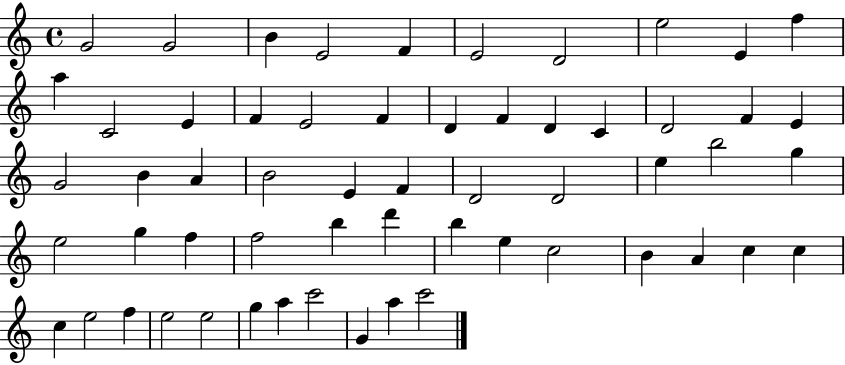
{
  \clef treble
  \time 4/4
  \defaultTimeSignature
  \key c \major
  g'2 g'2 | b'4 e'2 f'4 | e'2 d'2 | e''2 e'4 f''4 | \break a''4 c'2 e'4 | f'4 e'2 f'4 | d'4 f'4 d'4 c'4 | d'2 f'4 e'4 | \break g'2 b'4 a'4 | b'2 e'4 f'4 | d'2 d'2 | e''4 b''2 g''4 | \break e''2 g''4 f''4 | f''2 b''4 d'''4 | b''4 e''4 c''2 | b'4 a'4 c''4 c''4 | \break c''4 e''2 f''4 | e''2 e''2 | g''4 a''4 c'''2 | g'4 a''4 c'''2 | \break \bar "|."
}